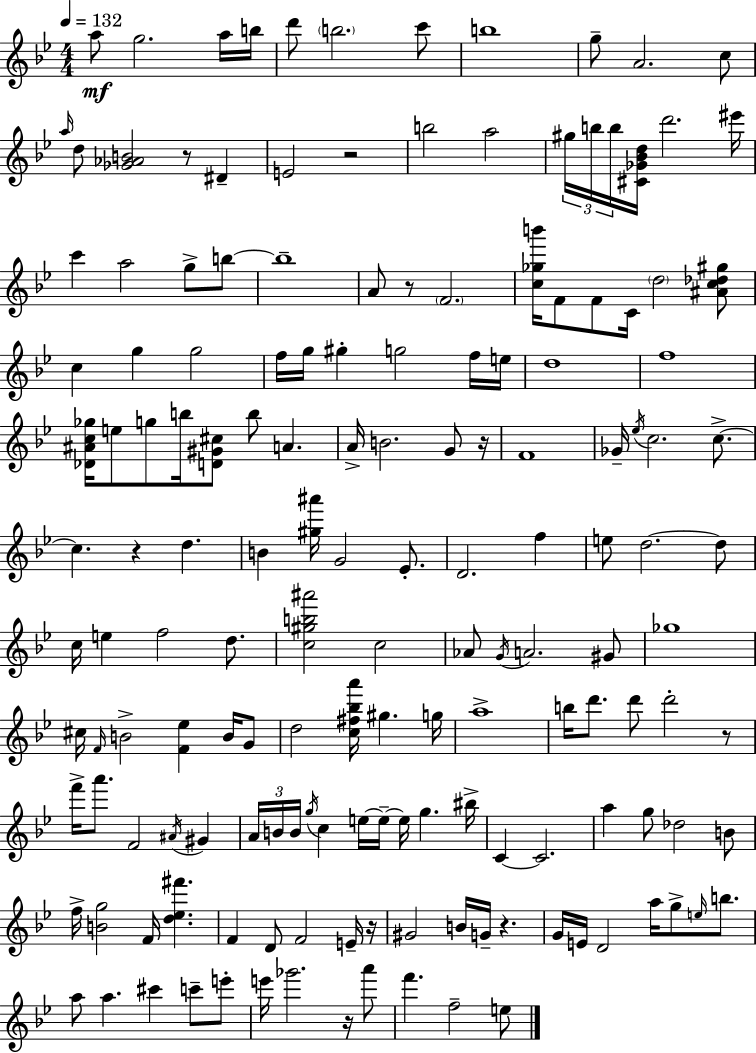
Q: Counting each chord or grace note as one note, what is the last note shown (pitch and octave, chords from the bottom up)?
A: E5